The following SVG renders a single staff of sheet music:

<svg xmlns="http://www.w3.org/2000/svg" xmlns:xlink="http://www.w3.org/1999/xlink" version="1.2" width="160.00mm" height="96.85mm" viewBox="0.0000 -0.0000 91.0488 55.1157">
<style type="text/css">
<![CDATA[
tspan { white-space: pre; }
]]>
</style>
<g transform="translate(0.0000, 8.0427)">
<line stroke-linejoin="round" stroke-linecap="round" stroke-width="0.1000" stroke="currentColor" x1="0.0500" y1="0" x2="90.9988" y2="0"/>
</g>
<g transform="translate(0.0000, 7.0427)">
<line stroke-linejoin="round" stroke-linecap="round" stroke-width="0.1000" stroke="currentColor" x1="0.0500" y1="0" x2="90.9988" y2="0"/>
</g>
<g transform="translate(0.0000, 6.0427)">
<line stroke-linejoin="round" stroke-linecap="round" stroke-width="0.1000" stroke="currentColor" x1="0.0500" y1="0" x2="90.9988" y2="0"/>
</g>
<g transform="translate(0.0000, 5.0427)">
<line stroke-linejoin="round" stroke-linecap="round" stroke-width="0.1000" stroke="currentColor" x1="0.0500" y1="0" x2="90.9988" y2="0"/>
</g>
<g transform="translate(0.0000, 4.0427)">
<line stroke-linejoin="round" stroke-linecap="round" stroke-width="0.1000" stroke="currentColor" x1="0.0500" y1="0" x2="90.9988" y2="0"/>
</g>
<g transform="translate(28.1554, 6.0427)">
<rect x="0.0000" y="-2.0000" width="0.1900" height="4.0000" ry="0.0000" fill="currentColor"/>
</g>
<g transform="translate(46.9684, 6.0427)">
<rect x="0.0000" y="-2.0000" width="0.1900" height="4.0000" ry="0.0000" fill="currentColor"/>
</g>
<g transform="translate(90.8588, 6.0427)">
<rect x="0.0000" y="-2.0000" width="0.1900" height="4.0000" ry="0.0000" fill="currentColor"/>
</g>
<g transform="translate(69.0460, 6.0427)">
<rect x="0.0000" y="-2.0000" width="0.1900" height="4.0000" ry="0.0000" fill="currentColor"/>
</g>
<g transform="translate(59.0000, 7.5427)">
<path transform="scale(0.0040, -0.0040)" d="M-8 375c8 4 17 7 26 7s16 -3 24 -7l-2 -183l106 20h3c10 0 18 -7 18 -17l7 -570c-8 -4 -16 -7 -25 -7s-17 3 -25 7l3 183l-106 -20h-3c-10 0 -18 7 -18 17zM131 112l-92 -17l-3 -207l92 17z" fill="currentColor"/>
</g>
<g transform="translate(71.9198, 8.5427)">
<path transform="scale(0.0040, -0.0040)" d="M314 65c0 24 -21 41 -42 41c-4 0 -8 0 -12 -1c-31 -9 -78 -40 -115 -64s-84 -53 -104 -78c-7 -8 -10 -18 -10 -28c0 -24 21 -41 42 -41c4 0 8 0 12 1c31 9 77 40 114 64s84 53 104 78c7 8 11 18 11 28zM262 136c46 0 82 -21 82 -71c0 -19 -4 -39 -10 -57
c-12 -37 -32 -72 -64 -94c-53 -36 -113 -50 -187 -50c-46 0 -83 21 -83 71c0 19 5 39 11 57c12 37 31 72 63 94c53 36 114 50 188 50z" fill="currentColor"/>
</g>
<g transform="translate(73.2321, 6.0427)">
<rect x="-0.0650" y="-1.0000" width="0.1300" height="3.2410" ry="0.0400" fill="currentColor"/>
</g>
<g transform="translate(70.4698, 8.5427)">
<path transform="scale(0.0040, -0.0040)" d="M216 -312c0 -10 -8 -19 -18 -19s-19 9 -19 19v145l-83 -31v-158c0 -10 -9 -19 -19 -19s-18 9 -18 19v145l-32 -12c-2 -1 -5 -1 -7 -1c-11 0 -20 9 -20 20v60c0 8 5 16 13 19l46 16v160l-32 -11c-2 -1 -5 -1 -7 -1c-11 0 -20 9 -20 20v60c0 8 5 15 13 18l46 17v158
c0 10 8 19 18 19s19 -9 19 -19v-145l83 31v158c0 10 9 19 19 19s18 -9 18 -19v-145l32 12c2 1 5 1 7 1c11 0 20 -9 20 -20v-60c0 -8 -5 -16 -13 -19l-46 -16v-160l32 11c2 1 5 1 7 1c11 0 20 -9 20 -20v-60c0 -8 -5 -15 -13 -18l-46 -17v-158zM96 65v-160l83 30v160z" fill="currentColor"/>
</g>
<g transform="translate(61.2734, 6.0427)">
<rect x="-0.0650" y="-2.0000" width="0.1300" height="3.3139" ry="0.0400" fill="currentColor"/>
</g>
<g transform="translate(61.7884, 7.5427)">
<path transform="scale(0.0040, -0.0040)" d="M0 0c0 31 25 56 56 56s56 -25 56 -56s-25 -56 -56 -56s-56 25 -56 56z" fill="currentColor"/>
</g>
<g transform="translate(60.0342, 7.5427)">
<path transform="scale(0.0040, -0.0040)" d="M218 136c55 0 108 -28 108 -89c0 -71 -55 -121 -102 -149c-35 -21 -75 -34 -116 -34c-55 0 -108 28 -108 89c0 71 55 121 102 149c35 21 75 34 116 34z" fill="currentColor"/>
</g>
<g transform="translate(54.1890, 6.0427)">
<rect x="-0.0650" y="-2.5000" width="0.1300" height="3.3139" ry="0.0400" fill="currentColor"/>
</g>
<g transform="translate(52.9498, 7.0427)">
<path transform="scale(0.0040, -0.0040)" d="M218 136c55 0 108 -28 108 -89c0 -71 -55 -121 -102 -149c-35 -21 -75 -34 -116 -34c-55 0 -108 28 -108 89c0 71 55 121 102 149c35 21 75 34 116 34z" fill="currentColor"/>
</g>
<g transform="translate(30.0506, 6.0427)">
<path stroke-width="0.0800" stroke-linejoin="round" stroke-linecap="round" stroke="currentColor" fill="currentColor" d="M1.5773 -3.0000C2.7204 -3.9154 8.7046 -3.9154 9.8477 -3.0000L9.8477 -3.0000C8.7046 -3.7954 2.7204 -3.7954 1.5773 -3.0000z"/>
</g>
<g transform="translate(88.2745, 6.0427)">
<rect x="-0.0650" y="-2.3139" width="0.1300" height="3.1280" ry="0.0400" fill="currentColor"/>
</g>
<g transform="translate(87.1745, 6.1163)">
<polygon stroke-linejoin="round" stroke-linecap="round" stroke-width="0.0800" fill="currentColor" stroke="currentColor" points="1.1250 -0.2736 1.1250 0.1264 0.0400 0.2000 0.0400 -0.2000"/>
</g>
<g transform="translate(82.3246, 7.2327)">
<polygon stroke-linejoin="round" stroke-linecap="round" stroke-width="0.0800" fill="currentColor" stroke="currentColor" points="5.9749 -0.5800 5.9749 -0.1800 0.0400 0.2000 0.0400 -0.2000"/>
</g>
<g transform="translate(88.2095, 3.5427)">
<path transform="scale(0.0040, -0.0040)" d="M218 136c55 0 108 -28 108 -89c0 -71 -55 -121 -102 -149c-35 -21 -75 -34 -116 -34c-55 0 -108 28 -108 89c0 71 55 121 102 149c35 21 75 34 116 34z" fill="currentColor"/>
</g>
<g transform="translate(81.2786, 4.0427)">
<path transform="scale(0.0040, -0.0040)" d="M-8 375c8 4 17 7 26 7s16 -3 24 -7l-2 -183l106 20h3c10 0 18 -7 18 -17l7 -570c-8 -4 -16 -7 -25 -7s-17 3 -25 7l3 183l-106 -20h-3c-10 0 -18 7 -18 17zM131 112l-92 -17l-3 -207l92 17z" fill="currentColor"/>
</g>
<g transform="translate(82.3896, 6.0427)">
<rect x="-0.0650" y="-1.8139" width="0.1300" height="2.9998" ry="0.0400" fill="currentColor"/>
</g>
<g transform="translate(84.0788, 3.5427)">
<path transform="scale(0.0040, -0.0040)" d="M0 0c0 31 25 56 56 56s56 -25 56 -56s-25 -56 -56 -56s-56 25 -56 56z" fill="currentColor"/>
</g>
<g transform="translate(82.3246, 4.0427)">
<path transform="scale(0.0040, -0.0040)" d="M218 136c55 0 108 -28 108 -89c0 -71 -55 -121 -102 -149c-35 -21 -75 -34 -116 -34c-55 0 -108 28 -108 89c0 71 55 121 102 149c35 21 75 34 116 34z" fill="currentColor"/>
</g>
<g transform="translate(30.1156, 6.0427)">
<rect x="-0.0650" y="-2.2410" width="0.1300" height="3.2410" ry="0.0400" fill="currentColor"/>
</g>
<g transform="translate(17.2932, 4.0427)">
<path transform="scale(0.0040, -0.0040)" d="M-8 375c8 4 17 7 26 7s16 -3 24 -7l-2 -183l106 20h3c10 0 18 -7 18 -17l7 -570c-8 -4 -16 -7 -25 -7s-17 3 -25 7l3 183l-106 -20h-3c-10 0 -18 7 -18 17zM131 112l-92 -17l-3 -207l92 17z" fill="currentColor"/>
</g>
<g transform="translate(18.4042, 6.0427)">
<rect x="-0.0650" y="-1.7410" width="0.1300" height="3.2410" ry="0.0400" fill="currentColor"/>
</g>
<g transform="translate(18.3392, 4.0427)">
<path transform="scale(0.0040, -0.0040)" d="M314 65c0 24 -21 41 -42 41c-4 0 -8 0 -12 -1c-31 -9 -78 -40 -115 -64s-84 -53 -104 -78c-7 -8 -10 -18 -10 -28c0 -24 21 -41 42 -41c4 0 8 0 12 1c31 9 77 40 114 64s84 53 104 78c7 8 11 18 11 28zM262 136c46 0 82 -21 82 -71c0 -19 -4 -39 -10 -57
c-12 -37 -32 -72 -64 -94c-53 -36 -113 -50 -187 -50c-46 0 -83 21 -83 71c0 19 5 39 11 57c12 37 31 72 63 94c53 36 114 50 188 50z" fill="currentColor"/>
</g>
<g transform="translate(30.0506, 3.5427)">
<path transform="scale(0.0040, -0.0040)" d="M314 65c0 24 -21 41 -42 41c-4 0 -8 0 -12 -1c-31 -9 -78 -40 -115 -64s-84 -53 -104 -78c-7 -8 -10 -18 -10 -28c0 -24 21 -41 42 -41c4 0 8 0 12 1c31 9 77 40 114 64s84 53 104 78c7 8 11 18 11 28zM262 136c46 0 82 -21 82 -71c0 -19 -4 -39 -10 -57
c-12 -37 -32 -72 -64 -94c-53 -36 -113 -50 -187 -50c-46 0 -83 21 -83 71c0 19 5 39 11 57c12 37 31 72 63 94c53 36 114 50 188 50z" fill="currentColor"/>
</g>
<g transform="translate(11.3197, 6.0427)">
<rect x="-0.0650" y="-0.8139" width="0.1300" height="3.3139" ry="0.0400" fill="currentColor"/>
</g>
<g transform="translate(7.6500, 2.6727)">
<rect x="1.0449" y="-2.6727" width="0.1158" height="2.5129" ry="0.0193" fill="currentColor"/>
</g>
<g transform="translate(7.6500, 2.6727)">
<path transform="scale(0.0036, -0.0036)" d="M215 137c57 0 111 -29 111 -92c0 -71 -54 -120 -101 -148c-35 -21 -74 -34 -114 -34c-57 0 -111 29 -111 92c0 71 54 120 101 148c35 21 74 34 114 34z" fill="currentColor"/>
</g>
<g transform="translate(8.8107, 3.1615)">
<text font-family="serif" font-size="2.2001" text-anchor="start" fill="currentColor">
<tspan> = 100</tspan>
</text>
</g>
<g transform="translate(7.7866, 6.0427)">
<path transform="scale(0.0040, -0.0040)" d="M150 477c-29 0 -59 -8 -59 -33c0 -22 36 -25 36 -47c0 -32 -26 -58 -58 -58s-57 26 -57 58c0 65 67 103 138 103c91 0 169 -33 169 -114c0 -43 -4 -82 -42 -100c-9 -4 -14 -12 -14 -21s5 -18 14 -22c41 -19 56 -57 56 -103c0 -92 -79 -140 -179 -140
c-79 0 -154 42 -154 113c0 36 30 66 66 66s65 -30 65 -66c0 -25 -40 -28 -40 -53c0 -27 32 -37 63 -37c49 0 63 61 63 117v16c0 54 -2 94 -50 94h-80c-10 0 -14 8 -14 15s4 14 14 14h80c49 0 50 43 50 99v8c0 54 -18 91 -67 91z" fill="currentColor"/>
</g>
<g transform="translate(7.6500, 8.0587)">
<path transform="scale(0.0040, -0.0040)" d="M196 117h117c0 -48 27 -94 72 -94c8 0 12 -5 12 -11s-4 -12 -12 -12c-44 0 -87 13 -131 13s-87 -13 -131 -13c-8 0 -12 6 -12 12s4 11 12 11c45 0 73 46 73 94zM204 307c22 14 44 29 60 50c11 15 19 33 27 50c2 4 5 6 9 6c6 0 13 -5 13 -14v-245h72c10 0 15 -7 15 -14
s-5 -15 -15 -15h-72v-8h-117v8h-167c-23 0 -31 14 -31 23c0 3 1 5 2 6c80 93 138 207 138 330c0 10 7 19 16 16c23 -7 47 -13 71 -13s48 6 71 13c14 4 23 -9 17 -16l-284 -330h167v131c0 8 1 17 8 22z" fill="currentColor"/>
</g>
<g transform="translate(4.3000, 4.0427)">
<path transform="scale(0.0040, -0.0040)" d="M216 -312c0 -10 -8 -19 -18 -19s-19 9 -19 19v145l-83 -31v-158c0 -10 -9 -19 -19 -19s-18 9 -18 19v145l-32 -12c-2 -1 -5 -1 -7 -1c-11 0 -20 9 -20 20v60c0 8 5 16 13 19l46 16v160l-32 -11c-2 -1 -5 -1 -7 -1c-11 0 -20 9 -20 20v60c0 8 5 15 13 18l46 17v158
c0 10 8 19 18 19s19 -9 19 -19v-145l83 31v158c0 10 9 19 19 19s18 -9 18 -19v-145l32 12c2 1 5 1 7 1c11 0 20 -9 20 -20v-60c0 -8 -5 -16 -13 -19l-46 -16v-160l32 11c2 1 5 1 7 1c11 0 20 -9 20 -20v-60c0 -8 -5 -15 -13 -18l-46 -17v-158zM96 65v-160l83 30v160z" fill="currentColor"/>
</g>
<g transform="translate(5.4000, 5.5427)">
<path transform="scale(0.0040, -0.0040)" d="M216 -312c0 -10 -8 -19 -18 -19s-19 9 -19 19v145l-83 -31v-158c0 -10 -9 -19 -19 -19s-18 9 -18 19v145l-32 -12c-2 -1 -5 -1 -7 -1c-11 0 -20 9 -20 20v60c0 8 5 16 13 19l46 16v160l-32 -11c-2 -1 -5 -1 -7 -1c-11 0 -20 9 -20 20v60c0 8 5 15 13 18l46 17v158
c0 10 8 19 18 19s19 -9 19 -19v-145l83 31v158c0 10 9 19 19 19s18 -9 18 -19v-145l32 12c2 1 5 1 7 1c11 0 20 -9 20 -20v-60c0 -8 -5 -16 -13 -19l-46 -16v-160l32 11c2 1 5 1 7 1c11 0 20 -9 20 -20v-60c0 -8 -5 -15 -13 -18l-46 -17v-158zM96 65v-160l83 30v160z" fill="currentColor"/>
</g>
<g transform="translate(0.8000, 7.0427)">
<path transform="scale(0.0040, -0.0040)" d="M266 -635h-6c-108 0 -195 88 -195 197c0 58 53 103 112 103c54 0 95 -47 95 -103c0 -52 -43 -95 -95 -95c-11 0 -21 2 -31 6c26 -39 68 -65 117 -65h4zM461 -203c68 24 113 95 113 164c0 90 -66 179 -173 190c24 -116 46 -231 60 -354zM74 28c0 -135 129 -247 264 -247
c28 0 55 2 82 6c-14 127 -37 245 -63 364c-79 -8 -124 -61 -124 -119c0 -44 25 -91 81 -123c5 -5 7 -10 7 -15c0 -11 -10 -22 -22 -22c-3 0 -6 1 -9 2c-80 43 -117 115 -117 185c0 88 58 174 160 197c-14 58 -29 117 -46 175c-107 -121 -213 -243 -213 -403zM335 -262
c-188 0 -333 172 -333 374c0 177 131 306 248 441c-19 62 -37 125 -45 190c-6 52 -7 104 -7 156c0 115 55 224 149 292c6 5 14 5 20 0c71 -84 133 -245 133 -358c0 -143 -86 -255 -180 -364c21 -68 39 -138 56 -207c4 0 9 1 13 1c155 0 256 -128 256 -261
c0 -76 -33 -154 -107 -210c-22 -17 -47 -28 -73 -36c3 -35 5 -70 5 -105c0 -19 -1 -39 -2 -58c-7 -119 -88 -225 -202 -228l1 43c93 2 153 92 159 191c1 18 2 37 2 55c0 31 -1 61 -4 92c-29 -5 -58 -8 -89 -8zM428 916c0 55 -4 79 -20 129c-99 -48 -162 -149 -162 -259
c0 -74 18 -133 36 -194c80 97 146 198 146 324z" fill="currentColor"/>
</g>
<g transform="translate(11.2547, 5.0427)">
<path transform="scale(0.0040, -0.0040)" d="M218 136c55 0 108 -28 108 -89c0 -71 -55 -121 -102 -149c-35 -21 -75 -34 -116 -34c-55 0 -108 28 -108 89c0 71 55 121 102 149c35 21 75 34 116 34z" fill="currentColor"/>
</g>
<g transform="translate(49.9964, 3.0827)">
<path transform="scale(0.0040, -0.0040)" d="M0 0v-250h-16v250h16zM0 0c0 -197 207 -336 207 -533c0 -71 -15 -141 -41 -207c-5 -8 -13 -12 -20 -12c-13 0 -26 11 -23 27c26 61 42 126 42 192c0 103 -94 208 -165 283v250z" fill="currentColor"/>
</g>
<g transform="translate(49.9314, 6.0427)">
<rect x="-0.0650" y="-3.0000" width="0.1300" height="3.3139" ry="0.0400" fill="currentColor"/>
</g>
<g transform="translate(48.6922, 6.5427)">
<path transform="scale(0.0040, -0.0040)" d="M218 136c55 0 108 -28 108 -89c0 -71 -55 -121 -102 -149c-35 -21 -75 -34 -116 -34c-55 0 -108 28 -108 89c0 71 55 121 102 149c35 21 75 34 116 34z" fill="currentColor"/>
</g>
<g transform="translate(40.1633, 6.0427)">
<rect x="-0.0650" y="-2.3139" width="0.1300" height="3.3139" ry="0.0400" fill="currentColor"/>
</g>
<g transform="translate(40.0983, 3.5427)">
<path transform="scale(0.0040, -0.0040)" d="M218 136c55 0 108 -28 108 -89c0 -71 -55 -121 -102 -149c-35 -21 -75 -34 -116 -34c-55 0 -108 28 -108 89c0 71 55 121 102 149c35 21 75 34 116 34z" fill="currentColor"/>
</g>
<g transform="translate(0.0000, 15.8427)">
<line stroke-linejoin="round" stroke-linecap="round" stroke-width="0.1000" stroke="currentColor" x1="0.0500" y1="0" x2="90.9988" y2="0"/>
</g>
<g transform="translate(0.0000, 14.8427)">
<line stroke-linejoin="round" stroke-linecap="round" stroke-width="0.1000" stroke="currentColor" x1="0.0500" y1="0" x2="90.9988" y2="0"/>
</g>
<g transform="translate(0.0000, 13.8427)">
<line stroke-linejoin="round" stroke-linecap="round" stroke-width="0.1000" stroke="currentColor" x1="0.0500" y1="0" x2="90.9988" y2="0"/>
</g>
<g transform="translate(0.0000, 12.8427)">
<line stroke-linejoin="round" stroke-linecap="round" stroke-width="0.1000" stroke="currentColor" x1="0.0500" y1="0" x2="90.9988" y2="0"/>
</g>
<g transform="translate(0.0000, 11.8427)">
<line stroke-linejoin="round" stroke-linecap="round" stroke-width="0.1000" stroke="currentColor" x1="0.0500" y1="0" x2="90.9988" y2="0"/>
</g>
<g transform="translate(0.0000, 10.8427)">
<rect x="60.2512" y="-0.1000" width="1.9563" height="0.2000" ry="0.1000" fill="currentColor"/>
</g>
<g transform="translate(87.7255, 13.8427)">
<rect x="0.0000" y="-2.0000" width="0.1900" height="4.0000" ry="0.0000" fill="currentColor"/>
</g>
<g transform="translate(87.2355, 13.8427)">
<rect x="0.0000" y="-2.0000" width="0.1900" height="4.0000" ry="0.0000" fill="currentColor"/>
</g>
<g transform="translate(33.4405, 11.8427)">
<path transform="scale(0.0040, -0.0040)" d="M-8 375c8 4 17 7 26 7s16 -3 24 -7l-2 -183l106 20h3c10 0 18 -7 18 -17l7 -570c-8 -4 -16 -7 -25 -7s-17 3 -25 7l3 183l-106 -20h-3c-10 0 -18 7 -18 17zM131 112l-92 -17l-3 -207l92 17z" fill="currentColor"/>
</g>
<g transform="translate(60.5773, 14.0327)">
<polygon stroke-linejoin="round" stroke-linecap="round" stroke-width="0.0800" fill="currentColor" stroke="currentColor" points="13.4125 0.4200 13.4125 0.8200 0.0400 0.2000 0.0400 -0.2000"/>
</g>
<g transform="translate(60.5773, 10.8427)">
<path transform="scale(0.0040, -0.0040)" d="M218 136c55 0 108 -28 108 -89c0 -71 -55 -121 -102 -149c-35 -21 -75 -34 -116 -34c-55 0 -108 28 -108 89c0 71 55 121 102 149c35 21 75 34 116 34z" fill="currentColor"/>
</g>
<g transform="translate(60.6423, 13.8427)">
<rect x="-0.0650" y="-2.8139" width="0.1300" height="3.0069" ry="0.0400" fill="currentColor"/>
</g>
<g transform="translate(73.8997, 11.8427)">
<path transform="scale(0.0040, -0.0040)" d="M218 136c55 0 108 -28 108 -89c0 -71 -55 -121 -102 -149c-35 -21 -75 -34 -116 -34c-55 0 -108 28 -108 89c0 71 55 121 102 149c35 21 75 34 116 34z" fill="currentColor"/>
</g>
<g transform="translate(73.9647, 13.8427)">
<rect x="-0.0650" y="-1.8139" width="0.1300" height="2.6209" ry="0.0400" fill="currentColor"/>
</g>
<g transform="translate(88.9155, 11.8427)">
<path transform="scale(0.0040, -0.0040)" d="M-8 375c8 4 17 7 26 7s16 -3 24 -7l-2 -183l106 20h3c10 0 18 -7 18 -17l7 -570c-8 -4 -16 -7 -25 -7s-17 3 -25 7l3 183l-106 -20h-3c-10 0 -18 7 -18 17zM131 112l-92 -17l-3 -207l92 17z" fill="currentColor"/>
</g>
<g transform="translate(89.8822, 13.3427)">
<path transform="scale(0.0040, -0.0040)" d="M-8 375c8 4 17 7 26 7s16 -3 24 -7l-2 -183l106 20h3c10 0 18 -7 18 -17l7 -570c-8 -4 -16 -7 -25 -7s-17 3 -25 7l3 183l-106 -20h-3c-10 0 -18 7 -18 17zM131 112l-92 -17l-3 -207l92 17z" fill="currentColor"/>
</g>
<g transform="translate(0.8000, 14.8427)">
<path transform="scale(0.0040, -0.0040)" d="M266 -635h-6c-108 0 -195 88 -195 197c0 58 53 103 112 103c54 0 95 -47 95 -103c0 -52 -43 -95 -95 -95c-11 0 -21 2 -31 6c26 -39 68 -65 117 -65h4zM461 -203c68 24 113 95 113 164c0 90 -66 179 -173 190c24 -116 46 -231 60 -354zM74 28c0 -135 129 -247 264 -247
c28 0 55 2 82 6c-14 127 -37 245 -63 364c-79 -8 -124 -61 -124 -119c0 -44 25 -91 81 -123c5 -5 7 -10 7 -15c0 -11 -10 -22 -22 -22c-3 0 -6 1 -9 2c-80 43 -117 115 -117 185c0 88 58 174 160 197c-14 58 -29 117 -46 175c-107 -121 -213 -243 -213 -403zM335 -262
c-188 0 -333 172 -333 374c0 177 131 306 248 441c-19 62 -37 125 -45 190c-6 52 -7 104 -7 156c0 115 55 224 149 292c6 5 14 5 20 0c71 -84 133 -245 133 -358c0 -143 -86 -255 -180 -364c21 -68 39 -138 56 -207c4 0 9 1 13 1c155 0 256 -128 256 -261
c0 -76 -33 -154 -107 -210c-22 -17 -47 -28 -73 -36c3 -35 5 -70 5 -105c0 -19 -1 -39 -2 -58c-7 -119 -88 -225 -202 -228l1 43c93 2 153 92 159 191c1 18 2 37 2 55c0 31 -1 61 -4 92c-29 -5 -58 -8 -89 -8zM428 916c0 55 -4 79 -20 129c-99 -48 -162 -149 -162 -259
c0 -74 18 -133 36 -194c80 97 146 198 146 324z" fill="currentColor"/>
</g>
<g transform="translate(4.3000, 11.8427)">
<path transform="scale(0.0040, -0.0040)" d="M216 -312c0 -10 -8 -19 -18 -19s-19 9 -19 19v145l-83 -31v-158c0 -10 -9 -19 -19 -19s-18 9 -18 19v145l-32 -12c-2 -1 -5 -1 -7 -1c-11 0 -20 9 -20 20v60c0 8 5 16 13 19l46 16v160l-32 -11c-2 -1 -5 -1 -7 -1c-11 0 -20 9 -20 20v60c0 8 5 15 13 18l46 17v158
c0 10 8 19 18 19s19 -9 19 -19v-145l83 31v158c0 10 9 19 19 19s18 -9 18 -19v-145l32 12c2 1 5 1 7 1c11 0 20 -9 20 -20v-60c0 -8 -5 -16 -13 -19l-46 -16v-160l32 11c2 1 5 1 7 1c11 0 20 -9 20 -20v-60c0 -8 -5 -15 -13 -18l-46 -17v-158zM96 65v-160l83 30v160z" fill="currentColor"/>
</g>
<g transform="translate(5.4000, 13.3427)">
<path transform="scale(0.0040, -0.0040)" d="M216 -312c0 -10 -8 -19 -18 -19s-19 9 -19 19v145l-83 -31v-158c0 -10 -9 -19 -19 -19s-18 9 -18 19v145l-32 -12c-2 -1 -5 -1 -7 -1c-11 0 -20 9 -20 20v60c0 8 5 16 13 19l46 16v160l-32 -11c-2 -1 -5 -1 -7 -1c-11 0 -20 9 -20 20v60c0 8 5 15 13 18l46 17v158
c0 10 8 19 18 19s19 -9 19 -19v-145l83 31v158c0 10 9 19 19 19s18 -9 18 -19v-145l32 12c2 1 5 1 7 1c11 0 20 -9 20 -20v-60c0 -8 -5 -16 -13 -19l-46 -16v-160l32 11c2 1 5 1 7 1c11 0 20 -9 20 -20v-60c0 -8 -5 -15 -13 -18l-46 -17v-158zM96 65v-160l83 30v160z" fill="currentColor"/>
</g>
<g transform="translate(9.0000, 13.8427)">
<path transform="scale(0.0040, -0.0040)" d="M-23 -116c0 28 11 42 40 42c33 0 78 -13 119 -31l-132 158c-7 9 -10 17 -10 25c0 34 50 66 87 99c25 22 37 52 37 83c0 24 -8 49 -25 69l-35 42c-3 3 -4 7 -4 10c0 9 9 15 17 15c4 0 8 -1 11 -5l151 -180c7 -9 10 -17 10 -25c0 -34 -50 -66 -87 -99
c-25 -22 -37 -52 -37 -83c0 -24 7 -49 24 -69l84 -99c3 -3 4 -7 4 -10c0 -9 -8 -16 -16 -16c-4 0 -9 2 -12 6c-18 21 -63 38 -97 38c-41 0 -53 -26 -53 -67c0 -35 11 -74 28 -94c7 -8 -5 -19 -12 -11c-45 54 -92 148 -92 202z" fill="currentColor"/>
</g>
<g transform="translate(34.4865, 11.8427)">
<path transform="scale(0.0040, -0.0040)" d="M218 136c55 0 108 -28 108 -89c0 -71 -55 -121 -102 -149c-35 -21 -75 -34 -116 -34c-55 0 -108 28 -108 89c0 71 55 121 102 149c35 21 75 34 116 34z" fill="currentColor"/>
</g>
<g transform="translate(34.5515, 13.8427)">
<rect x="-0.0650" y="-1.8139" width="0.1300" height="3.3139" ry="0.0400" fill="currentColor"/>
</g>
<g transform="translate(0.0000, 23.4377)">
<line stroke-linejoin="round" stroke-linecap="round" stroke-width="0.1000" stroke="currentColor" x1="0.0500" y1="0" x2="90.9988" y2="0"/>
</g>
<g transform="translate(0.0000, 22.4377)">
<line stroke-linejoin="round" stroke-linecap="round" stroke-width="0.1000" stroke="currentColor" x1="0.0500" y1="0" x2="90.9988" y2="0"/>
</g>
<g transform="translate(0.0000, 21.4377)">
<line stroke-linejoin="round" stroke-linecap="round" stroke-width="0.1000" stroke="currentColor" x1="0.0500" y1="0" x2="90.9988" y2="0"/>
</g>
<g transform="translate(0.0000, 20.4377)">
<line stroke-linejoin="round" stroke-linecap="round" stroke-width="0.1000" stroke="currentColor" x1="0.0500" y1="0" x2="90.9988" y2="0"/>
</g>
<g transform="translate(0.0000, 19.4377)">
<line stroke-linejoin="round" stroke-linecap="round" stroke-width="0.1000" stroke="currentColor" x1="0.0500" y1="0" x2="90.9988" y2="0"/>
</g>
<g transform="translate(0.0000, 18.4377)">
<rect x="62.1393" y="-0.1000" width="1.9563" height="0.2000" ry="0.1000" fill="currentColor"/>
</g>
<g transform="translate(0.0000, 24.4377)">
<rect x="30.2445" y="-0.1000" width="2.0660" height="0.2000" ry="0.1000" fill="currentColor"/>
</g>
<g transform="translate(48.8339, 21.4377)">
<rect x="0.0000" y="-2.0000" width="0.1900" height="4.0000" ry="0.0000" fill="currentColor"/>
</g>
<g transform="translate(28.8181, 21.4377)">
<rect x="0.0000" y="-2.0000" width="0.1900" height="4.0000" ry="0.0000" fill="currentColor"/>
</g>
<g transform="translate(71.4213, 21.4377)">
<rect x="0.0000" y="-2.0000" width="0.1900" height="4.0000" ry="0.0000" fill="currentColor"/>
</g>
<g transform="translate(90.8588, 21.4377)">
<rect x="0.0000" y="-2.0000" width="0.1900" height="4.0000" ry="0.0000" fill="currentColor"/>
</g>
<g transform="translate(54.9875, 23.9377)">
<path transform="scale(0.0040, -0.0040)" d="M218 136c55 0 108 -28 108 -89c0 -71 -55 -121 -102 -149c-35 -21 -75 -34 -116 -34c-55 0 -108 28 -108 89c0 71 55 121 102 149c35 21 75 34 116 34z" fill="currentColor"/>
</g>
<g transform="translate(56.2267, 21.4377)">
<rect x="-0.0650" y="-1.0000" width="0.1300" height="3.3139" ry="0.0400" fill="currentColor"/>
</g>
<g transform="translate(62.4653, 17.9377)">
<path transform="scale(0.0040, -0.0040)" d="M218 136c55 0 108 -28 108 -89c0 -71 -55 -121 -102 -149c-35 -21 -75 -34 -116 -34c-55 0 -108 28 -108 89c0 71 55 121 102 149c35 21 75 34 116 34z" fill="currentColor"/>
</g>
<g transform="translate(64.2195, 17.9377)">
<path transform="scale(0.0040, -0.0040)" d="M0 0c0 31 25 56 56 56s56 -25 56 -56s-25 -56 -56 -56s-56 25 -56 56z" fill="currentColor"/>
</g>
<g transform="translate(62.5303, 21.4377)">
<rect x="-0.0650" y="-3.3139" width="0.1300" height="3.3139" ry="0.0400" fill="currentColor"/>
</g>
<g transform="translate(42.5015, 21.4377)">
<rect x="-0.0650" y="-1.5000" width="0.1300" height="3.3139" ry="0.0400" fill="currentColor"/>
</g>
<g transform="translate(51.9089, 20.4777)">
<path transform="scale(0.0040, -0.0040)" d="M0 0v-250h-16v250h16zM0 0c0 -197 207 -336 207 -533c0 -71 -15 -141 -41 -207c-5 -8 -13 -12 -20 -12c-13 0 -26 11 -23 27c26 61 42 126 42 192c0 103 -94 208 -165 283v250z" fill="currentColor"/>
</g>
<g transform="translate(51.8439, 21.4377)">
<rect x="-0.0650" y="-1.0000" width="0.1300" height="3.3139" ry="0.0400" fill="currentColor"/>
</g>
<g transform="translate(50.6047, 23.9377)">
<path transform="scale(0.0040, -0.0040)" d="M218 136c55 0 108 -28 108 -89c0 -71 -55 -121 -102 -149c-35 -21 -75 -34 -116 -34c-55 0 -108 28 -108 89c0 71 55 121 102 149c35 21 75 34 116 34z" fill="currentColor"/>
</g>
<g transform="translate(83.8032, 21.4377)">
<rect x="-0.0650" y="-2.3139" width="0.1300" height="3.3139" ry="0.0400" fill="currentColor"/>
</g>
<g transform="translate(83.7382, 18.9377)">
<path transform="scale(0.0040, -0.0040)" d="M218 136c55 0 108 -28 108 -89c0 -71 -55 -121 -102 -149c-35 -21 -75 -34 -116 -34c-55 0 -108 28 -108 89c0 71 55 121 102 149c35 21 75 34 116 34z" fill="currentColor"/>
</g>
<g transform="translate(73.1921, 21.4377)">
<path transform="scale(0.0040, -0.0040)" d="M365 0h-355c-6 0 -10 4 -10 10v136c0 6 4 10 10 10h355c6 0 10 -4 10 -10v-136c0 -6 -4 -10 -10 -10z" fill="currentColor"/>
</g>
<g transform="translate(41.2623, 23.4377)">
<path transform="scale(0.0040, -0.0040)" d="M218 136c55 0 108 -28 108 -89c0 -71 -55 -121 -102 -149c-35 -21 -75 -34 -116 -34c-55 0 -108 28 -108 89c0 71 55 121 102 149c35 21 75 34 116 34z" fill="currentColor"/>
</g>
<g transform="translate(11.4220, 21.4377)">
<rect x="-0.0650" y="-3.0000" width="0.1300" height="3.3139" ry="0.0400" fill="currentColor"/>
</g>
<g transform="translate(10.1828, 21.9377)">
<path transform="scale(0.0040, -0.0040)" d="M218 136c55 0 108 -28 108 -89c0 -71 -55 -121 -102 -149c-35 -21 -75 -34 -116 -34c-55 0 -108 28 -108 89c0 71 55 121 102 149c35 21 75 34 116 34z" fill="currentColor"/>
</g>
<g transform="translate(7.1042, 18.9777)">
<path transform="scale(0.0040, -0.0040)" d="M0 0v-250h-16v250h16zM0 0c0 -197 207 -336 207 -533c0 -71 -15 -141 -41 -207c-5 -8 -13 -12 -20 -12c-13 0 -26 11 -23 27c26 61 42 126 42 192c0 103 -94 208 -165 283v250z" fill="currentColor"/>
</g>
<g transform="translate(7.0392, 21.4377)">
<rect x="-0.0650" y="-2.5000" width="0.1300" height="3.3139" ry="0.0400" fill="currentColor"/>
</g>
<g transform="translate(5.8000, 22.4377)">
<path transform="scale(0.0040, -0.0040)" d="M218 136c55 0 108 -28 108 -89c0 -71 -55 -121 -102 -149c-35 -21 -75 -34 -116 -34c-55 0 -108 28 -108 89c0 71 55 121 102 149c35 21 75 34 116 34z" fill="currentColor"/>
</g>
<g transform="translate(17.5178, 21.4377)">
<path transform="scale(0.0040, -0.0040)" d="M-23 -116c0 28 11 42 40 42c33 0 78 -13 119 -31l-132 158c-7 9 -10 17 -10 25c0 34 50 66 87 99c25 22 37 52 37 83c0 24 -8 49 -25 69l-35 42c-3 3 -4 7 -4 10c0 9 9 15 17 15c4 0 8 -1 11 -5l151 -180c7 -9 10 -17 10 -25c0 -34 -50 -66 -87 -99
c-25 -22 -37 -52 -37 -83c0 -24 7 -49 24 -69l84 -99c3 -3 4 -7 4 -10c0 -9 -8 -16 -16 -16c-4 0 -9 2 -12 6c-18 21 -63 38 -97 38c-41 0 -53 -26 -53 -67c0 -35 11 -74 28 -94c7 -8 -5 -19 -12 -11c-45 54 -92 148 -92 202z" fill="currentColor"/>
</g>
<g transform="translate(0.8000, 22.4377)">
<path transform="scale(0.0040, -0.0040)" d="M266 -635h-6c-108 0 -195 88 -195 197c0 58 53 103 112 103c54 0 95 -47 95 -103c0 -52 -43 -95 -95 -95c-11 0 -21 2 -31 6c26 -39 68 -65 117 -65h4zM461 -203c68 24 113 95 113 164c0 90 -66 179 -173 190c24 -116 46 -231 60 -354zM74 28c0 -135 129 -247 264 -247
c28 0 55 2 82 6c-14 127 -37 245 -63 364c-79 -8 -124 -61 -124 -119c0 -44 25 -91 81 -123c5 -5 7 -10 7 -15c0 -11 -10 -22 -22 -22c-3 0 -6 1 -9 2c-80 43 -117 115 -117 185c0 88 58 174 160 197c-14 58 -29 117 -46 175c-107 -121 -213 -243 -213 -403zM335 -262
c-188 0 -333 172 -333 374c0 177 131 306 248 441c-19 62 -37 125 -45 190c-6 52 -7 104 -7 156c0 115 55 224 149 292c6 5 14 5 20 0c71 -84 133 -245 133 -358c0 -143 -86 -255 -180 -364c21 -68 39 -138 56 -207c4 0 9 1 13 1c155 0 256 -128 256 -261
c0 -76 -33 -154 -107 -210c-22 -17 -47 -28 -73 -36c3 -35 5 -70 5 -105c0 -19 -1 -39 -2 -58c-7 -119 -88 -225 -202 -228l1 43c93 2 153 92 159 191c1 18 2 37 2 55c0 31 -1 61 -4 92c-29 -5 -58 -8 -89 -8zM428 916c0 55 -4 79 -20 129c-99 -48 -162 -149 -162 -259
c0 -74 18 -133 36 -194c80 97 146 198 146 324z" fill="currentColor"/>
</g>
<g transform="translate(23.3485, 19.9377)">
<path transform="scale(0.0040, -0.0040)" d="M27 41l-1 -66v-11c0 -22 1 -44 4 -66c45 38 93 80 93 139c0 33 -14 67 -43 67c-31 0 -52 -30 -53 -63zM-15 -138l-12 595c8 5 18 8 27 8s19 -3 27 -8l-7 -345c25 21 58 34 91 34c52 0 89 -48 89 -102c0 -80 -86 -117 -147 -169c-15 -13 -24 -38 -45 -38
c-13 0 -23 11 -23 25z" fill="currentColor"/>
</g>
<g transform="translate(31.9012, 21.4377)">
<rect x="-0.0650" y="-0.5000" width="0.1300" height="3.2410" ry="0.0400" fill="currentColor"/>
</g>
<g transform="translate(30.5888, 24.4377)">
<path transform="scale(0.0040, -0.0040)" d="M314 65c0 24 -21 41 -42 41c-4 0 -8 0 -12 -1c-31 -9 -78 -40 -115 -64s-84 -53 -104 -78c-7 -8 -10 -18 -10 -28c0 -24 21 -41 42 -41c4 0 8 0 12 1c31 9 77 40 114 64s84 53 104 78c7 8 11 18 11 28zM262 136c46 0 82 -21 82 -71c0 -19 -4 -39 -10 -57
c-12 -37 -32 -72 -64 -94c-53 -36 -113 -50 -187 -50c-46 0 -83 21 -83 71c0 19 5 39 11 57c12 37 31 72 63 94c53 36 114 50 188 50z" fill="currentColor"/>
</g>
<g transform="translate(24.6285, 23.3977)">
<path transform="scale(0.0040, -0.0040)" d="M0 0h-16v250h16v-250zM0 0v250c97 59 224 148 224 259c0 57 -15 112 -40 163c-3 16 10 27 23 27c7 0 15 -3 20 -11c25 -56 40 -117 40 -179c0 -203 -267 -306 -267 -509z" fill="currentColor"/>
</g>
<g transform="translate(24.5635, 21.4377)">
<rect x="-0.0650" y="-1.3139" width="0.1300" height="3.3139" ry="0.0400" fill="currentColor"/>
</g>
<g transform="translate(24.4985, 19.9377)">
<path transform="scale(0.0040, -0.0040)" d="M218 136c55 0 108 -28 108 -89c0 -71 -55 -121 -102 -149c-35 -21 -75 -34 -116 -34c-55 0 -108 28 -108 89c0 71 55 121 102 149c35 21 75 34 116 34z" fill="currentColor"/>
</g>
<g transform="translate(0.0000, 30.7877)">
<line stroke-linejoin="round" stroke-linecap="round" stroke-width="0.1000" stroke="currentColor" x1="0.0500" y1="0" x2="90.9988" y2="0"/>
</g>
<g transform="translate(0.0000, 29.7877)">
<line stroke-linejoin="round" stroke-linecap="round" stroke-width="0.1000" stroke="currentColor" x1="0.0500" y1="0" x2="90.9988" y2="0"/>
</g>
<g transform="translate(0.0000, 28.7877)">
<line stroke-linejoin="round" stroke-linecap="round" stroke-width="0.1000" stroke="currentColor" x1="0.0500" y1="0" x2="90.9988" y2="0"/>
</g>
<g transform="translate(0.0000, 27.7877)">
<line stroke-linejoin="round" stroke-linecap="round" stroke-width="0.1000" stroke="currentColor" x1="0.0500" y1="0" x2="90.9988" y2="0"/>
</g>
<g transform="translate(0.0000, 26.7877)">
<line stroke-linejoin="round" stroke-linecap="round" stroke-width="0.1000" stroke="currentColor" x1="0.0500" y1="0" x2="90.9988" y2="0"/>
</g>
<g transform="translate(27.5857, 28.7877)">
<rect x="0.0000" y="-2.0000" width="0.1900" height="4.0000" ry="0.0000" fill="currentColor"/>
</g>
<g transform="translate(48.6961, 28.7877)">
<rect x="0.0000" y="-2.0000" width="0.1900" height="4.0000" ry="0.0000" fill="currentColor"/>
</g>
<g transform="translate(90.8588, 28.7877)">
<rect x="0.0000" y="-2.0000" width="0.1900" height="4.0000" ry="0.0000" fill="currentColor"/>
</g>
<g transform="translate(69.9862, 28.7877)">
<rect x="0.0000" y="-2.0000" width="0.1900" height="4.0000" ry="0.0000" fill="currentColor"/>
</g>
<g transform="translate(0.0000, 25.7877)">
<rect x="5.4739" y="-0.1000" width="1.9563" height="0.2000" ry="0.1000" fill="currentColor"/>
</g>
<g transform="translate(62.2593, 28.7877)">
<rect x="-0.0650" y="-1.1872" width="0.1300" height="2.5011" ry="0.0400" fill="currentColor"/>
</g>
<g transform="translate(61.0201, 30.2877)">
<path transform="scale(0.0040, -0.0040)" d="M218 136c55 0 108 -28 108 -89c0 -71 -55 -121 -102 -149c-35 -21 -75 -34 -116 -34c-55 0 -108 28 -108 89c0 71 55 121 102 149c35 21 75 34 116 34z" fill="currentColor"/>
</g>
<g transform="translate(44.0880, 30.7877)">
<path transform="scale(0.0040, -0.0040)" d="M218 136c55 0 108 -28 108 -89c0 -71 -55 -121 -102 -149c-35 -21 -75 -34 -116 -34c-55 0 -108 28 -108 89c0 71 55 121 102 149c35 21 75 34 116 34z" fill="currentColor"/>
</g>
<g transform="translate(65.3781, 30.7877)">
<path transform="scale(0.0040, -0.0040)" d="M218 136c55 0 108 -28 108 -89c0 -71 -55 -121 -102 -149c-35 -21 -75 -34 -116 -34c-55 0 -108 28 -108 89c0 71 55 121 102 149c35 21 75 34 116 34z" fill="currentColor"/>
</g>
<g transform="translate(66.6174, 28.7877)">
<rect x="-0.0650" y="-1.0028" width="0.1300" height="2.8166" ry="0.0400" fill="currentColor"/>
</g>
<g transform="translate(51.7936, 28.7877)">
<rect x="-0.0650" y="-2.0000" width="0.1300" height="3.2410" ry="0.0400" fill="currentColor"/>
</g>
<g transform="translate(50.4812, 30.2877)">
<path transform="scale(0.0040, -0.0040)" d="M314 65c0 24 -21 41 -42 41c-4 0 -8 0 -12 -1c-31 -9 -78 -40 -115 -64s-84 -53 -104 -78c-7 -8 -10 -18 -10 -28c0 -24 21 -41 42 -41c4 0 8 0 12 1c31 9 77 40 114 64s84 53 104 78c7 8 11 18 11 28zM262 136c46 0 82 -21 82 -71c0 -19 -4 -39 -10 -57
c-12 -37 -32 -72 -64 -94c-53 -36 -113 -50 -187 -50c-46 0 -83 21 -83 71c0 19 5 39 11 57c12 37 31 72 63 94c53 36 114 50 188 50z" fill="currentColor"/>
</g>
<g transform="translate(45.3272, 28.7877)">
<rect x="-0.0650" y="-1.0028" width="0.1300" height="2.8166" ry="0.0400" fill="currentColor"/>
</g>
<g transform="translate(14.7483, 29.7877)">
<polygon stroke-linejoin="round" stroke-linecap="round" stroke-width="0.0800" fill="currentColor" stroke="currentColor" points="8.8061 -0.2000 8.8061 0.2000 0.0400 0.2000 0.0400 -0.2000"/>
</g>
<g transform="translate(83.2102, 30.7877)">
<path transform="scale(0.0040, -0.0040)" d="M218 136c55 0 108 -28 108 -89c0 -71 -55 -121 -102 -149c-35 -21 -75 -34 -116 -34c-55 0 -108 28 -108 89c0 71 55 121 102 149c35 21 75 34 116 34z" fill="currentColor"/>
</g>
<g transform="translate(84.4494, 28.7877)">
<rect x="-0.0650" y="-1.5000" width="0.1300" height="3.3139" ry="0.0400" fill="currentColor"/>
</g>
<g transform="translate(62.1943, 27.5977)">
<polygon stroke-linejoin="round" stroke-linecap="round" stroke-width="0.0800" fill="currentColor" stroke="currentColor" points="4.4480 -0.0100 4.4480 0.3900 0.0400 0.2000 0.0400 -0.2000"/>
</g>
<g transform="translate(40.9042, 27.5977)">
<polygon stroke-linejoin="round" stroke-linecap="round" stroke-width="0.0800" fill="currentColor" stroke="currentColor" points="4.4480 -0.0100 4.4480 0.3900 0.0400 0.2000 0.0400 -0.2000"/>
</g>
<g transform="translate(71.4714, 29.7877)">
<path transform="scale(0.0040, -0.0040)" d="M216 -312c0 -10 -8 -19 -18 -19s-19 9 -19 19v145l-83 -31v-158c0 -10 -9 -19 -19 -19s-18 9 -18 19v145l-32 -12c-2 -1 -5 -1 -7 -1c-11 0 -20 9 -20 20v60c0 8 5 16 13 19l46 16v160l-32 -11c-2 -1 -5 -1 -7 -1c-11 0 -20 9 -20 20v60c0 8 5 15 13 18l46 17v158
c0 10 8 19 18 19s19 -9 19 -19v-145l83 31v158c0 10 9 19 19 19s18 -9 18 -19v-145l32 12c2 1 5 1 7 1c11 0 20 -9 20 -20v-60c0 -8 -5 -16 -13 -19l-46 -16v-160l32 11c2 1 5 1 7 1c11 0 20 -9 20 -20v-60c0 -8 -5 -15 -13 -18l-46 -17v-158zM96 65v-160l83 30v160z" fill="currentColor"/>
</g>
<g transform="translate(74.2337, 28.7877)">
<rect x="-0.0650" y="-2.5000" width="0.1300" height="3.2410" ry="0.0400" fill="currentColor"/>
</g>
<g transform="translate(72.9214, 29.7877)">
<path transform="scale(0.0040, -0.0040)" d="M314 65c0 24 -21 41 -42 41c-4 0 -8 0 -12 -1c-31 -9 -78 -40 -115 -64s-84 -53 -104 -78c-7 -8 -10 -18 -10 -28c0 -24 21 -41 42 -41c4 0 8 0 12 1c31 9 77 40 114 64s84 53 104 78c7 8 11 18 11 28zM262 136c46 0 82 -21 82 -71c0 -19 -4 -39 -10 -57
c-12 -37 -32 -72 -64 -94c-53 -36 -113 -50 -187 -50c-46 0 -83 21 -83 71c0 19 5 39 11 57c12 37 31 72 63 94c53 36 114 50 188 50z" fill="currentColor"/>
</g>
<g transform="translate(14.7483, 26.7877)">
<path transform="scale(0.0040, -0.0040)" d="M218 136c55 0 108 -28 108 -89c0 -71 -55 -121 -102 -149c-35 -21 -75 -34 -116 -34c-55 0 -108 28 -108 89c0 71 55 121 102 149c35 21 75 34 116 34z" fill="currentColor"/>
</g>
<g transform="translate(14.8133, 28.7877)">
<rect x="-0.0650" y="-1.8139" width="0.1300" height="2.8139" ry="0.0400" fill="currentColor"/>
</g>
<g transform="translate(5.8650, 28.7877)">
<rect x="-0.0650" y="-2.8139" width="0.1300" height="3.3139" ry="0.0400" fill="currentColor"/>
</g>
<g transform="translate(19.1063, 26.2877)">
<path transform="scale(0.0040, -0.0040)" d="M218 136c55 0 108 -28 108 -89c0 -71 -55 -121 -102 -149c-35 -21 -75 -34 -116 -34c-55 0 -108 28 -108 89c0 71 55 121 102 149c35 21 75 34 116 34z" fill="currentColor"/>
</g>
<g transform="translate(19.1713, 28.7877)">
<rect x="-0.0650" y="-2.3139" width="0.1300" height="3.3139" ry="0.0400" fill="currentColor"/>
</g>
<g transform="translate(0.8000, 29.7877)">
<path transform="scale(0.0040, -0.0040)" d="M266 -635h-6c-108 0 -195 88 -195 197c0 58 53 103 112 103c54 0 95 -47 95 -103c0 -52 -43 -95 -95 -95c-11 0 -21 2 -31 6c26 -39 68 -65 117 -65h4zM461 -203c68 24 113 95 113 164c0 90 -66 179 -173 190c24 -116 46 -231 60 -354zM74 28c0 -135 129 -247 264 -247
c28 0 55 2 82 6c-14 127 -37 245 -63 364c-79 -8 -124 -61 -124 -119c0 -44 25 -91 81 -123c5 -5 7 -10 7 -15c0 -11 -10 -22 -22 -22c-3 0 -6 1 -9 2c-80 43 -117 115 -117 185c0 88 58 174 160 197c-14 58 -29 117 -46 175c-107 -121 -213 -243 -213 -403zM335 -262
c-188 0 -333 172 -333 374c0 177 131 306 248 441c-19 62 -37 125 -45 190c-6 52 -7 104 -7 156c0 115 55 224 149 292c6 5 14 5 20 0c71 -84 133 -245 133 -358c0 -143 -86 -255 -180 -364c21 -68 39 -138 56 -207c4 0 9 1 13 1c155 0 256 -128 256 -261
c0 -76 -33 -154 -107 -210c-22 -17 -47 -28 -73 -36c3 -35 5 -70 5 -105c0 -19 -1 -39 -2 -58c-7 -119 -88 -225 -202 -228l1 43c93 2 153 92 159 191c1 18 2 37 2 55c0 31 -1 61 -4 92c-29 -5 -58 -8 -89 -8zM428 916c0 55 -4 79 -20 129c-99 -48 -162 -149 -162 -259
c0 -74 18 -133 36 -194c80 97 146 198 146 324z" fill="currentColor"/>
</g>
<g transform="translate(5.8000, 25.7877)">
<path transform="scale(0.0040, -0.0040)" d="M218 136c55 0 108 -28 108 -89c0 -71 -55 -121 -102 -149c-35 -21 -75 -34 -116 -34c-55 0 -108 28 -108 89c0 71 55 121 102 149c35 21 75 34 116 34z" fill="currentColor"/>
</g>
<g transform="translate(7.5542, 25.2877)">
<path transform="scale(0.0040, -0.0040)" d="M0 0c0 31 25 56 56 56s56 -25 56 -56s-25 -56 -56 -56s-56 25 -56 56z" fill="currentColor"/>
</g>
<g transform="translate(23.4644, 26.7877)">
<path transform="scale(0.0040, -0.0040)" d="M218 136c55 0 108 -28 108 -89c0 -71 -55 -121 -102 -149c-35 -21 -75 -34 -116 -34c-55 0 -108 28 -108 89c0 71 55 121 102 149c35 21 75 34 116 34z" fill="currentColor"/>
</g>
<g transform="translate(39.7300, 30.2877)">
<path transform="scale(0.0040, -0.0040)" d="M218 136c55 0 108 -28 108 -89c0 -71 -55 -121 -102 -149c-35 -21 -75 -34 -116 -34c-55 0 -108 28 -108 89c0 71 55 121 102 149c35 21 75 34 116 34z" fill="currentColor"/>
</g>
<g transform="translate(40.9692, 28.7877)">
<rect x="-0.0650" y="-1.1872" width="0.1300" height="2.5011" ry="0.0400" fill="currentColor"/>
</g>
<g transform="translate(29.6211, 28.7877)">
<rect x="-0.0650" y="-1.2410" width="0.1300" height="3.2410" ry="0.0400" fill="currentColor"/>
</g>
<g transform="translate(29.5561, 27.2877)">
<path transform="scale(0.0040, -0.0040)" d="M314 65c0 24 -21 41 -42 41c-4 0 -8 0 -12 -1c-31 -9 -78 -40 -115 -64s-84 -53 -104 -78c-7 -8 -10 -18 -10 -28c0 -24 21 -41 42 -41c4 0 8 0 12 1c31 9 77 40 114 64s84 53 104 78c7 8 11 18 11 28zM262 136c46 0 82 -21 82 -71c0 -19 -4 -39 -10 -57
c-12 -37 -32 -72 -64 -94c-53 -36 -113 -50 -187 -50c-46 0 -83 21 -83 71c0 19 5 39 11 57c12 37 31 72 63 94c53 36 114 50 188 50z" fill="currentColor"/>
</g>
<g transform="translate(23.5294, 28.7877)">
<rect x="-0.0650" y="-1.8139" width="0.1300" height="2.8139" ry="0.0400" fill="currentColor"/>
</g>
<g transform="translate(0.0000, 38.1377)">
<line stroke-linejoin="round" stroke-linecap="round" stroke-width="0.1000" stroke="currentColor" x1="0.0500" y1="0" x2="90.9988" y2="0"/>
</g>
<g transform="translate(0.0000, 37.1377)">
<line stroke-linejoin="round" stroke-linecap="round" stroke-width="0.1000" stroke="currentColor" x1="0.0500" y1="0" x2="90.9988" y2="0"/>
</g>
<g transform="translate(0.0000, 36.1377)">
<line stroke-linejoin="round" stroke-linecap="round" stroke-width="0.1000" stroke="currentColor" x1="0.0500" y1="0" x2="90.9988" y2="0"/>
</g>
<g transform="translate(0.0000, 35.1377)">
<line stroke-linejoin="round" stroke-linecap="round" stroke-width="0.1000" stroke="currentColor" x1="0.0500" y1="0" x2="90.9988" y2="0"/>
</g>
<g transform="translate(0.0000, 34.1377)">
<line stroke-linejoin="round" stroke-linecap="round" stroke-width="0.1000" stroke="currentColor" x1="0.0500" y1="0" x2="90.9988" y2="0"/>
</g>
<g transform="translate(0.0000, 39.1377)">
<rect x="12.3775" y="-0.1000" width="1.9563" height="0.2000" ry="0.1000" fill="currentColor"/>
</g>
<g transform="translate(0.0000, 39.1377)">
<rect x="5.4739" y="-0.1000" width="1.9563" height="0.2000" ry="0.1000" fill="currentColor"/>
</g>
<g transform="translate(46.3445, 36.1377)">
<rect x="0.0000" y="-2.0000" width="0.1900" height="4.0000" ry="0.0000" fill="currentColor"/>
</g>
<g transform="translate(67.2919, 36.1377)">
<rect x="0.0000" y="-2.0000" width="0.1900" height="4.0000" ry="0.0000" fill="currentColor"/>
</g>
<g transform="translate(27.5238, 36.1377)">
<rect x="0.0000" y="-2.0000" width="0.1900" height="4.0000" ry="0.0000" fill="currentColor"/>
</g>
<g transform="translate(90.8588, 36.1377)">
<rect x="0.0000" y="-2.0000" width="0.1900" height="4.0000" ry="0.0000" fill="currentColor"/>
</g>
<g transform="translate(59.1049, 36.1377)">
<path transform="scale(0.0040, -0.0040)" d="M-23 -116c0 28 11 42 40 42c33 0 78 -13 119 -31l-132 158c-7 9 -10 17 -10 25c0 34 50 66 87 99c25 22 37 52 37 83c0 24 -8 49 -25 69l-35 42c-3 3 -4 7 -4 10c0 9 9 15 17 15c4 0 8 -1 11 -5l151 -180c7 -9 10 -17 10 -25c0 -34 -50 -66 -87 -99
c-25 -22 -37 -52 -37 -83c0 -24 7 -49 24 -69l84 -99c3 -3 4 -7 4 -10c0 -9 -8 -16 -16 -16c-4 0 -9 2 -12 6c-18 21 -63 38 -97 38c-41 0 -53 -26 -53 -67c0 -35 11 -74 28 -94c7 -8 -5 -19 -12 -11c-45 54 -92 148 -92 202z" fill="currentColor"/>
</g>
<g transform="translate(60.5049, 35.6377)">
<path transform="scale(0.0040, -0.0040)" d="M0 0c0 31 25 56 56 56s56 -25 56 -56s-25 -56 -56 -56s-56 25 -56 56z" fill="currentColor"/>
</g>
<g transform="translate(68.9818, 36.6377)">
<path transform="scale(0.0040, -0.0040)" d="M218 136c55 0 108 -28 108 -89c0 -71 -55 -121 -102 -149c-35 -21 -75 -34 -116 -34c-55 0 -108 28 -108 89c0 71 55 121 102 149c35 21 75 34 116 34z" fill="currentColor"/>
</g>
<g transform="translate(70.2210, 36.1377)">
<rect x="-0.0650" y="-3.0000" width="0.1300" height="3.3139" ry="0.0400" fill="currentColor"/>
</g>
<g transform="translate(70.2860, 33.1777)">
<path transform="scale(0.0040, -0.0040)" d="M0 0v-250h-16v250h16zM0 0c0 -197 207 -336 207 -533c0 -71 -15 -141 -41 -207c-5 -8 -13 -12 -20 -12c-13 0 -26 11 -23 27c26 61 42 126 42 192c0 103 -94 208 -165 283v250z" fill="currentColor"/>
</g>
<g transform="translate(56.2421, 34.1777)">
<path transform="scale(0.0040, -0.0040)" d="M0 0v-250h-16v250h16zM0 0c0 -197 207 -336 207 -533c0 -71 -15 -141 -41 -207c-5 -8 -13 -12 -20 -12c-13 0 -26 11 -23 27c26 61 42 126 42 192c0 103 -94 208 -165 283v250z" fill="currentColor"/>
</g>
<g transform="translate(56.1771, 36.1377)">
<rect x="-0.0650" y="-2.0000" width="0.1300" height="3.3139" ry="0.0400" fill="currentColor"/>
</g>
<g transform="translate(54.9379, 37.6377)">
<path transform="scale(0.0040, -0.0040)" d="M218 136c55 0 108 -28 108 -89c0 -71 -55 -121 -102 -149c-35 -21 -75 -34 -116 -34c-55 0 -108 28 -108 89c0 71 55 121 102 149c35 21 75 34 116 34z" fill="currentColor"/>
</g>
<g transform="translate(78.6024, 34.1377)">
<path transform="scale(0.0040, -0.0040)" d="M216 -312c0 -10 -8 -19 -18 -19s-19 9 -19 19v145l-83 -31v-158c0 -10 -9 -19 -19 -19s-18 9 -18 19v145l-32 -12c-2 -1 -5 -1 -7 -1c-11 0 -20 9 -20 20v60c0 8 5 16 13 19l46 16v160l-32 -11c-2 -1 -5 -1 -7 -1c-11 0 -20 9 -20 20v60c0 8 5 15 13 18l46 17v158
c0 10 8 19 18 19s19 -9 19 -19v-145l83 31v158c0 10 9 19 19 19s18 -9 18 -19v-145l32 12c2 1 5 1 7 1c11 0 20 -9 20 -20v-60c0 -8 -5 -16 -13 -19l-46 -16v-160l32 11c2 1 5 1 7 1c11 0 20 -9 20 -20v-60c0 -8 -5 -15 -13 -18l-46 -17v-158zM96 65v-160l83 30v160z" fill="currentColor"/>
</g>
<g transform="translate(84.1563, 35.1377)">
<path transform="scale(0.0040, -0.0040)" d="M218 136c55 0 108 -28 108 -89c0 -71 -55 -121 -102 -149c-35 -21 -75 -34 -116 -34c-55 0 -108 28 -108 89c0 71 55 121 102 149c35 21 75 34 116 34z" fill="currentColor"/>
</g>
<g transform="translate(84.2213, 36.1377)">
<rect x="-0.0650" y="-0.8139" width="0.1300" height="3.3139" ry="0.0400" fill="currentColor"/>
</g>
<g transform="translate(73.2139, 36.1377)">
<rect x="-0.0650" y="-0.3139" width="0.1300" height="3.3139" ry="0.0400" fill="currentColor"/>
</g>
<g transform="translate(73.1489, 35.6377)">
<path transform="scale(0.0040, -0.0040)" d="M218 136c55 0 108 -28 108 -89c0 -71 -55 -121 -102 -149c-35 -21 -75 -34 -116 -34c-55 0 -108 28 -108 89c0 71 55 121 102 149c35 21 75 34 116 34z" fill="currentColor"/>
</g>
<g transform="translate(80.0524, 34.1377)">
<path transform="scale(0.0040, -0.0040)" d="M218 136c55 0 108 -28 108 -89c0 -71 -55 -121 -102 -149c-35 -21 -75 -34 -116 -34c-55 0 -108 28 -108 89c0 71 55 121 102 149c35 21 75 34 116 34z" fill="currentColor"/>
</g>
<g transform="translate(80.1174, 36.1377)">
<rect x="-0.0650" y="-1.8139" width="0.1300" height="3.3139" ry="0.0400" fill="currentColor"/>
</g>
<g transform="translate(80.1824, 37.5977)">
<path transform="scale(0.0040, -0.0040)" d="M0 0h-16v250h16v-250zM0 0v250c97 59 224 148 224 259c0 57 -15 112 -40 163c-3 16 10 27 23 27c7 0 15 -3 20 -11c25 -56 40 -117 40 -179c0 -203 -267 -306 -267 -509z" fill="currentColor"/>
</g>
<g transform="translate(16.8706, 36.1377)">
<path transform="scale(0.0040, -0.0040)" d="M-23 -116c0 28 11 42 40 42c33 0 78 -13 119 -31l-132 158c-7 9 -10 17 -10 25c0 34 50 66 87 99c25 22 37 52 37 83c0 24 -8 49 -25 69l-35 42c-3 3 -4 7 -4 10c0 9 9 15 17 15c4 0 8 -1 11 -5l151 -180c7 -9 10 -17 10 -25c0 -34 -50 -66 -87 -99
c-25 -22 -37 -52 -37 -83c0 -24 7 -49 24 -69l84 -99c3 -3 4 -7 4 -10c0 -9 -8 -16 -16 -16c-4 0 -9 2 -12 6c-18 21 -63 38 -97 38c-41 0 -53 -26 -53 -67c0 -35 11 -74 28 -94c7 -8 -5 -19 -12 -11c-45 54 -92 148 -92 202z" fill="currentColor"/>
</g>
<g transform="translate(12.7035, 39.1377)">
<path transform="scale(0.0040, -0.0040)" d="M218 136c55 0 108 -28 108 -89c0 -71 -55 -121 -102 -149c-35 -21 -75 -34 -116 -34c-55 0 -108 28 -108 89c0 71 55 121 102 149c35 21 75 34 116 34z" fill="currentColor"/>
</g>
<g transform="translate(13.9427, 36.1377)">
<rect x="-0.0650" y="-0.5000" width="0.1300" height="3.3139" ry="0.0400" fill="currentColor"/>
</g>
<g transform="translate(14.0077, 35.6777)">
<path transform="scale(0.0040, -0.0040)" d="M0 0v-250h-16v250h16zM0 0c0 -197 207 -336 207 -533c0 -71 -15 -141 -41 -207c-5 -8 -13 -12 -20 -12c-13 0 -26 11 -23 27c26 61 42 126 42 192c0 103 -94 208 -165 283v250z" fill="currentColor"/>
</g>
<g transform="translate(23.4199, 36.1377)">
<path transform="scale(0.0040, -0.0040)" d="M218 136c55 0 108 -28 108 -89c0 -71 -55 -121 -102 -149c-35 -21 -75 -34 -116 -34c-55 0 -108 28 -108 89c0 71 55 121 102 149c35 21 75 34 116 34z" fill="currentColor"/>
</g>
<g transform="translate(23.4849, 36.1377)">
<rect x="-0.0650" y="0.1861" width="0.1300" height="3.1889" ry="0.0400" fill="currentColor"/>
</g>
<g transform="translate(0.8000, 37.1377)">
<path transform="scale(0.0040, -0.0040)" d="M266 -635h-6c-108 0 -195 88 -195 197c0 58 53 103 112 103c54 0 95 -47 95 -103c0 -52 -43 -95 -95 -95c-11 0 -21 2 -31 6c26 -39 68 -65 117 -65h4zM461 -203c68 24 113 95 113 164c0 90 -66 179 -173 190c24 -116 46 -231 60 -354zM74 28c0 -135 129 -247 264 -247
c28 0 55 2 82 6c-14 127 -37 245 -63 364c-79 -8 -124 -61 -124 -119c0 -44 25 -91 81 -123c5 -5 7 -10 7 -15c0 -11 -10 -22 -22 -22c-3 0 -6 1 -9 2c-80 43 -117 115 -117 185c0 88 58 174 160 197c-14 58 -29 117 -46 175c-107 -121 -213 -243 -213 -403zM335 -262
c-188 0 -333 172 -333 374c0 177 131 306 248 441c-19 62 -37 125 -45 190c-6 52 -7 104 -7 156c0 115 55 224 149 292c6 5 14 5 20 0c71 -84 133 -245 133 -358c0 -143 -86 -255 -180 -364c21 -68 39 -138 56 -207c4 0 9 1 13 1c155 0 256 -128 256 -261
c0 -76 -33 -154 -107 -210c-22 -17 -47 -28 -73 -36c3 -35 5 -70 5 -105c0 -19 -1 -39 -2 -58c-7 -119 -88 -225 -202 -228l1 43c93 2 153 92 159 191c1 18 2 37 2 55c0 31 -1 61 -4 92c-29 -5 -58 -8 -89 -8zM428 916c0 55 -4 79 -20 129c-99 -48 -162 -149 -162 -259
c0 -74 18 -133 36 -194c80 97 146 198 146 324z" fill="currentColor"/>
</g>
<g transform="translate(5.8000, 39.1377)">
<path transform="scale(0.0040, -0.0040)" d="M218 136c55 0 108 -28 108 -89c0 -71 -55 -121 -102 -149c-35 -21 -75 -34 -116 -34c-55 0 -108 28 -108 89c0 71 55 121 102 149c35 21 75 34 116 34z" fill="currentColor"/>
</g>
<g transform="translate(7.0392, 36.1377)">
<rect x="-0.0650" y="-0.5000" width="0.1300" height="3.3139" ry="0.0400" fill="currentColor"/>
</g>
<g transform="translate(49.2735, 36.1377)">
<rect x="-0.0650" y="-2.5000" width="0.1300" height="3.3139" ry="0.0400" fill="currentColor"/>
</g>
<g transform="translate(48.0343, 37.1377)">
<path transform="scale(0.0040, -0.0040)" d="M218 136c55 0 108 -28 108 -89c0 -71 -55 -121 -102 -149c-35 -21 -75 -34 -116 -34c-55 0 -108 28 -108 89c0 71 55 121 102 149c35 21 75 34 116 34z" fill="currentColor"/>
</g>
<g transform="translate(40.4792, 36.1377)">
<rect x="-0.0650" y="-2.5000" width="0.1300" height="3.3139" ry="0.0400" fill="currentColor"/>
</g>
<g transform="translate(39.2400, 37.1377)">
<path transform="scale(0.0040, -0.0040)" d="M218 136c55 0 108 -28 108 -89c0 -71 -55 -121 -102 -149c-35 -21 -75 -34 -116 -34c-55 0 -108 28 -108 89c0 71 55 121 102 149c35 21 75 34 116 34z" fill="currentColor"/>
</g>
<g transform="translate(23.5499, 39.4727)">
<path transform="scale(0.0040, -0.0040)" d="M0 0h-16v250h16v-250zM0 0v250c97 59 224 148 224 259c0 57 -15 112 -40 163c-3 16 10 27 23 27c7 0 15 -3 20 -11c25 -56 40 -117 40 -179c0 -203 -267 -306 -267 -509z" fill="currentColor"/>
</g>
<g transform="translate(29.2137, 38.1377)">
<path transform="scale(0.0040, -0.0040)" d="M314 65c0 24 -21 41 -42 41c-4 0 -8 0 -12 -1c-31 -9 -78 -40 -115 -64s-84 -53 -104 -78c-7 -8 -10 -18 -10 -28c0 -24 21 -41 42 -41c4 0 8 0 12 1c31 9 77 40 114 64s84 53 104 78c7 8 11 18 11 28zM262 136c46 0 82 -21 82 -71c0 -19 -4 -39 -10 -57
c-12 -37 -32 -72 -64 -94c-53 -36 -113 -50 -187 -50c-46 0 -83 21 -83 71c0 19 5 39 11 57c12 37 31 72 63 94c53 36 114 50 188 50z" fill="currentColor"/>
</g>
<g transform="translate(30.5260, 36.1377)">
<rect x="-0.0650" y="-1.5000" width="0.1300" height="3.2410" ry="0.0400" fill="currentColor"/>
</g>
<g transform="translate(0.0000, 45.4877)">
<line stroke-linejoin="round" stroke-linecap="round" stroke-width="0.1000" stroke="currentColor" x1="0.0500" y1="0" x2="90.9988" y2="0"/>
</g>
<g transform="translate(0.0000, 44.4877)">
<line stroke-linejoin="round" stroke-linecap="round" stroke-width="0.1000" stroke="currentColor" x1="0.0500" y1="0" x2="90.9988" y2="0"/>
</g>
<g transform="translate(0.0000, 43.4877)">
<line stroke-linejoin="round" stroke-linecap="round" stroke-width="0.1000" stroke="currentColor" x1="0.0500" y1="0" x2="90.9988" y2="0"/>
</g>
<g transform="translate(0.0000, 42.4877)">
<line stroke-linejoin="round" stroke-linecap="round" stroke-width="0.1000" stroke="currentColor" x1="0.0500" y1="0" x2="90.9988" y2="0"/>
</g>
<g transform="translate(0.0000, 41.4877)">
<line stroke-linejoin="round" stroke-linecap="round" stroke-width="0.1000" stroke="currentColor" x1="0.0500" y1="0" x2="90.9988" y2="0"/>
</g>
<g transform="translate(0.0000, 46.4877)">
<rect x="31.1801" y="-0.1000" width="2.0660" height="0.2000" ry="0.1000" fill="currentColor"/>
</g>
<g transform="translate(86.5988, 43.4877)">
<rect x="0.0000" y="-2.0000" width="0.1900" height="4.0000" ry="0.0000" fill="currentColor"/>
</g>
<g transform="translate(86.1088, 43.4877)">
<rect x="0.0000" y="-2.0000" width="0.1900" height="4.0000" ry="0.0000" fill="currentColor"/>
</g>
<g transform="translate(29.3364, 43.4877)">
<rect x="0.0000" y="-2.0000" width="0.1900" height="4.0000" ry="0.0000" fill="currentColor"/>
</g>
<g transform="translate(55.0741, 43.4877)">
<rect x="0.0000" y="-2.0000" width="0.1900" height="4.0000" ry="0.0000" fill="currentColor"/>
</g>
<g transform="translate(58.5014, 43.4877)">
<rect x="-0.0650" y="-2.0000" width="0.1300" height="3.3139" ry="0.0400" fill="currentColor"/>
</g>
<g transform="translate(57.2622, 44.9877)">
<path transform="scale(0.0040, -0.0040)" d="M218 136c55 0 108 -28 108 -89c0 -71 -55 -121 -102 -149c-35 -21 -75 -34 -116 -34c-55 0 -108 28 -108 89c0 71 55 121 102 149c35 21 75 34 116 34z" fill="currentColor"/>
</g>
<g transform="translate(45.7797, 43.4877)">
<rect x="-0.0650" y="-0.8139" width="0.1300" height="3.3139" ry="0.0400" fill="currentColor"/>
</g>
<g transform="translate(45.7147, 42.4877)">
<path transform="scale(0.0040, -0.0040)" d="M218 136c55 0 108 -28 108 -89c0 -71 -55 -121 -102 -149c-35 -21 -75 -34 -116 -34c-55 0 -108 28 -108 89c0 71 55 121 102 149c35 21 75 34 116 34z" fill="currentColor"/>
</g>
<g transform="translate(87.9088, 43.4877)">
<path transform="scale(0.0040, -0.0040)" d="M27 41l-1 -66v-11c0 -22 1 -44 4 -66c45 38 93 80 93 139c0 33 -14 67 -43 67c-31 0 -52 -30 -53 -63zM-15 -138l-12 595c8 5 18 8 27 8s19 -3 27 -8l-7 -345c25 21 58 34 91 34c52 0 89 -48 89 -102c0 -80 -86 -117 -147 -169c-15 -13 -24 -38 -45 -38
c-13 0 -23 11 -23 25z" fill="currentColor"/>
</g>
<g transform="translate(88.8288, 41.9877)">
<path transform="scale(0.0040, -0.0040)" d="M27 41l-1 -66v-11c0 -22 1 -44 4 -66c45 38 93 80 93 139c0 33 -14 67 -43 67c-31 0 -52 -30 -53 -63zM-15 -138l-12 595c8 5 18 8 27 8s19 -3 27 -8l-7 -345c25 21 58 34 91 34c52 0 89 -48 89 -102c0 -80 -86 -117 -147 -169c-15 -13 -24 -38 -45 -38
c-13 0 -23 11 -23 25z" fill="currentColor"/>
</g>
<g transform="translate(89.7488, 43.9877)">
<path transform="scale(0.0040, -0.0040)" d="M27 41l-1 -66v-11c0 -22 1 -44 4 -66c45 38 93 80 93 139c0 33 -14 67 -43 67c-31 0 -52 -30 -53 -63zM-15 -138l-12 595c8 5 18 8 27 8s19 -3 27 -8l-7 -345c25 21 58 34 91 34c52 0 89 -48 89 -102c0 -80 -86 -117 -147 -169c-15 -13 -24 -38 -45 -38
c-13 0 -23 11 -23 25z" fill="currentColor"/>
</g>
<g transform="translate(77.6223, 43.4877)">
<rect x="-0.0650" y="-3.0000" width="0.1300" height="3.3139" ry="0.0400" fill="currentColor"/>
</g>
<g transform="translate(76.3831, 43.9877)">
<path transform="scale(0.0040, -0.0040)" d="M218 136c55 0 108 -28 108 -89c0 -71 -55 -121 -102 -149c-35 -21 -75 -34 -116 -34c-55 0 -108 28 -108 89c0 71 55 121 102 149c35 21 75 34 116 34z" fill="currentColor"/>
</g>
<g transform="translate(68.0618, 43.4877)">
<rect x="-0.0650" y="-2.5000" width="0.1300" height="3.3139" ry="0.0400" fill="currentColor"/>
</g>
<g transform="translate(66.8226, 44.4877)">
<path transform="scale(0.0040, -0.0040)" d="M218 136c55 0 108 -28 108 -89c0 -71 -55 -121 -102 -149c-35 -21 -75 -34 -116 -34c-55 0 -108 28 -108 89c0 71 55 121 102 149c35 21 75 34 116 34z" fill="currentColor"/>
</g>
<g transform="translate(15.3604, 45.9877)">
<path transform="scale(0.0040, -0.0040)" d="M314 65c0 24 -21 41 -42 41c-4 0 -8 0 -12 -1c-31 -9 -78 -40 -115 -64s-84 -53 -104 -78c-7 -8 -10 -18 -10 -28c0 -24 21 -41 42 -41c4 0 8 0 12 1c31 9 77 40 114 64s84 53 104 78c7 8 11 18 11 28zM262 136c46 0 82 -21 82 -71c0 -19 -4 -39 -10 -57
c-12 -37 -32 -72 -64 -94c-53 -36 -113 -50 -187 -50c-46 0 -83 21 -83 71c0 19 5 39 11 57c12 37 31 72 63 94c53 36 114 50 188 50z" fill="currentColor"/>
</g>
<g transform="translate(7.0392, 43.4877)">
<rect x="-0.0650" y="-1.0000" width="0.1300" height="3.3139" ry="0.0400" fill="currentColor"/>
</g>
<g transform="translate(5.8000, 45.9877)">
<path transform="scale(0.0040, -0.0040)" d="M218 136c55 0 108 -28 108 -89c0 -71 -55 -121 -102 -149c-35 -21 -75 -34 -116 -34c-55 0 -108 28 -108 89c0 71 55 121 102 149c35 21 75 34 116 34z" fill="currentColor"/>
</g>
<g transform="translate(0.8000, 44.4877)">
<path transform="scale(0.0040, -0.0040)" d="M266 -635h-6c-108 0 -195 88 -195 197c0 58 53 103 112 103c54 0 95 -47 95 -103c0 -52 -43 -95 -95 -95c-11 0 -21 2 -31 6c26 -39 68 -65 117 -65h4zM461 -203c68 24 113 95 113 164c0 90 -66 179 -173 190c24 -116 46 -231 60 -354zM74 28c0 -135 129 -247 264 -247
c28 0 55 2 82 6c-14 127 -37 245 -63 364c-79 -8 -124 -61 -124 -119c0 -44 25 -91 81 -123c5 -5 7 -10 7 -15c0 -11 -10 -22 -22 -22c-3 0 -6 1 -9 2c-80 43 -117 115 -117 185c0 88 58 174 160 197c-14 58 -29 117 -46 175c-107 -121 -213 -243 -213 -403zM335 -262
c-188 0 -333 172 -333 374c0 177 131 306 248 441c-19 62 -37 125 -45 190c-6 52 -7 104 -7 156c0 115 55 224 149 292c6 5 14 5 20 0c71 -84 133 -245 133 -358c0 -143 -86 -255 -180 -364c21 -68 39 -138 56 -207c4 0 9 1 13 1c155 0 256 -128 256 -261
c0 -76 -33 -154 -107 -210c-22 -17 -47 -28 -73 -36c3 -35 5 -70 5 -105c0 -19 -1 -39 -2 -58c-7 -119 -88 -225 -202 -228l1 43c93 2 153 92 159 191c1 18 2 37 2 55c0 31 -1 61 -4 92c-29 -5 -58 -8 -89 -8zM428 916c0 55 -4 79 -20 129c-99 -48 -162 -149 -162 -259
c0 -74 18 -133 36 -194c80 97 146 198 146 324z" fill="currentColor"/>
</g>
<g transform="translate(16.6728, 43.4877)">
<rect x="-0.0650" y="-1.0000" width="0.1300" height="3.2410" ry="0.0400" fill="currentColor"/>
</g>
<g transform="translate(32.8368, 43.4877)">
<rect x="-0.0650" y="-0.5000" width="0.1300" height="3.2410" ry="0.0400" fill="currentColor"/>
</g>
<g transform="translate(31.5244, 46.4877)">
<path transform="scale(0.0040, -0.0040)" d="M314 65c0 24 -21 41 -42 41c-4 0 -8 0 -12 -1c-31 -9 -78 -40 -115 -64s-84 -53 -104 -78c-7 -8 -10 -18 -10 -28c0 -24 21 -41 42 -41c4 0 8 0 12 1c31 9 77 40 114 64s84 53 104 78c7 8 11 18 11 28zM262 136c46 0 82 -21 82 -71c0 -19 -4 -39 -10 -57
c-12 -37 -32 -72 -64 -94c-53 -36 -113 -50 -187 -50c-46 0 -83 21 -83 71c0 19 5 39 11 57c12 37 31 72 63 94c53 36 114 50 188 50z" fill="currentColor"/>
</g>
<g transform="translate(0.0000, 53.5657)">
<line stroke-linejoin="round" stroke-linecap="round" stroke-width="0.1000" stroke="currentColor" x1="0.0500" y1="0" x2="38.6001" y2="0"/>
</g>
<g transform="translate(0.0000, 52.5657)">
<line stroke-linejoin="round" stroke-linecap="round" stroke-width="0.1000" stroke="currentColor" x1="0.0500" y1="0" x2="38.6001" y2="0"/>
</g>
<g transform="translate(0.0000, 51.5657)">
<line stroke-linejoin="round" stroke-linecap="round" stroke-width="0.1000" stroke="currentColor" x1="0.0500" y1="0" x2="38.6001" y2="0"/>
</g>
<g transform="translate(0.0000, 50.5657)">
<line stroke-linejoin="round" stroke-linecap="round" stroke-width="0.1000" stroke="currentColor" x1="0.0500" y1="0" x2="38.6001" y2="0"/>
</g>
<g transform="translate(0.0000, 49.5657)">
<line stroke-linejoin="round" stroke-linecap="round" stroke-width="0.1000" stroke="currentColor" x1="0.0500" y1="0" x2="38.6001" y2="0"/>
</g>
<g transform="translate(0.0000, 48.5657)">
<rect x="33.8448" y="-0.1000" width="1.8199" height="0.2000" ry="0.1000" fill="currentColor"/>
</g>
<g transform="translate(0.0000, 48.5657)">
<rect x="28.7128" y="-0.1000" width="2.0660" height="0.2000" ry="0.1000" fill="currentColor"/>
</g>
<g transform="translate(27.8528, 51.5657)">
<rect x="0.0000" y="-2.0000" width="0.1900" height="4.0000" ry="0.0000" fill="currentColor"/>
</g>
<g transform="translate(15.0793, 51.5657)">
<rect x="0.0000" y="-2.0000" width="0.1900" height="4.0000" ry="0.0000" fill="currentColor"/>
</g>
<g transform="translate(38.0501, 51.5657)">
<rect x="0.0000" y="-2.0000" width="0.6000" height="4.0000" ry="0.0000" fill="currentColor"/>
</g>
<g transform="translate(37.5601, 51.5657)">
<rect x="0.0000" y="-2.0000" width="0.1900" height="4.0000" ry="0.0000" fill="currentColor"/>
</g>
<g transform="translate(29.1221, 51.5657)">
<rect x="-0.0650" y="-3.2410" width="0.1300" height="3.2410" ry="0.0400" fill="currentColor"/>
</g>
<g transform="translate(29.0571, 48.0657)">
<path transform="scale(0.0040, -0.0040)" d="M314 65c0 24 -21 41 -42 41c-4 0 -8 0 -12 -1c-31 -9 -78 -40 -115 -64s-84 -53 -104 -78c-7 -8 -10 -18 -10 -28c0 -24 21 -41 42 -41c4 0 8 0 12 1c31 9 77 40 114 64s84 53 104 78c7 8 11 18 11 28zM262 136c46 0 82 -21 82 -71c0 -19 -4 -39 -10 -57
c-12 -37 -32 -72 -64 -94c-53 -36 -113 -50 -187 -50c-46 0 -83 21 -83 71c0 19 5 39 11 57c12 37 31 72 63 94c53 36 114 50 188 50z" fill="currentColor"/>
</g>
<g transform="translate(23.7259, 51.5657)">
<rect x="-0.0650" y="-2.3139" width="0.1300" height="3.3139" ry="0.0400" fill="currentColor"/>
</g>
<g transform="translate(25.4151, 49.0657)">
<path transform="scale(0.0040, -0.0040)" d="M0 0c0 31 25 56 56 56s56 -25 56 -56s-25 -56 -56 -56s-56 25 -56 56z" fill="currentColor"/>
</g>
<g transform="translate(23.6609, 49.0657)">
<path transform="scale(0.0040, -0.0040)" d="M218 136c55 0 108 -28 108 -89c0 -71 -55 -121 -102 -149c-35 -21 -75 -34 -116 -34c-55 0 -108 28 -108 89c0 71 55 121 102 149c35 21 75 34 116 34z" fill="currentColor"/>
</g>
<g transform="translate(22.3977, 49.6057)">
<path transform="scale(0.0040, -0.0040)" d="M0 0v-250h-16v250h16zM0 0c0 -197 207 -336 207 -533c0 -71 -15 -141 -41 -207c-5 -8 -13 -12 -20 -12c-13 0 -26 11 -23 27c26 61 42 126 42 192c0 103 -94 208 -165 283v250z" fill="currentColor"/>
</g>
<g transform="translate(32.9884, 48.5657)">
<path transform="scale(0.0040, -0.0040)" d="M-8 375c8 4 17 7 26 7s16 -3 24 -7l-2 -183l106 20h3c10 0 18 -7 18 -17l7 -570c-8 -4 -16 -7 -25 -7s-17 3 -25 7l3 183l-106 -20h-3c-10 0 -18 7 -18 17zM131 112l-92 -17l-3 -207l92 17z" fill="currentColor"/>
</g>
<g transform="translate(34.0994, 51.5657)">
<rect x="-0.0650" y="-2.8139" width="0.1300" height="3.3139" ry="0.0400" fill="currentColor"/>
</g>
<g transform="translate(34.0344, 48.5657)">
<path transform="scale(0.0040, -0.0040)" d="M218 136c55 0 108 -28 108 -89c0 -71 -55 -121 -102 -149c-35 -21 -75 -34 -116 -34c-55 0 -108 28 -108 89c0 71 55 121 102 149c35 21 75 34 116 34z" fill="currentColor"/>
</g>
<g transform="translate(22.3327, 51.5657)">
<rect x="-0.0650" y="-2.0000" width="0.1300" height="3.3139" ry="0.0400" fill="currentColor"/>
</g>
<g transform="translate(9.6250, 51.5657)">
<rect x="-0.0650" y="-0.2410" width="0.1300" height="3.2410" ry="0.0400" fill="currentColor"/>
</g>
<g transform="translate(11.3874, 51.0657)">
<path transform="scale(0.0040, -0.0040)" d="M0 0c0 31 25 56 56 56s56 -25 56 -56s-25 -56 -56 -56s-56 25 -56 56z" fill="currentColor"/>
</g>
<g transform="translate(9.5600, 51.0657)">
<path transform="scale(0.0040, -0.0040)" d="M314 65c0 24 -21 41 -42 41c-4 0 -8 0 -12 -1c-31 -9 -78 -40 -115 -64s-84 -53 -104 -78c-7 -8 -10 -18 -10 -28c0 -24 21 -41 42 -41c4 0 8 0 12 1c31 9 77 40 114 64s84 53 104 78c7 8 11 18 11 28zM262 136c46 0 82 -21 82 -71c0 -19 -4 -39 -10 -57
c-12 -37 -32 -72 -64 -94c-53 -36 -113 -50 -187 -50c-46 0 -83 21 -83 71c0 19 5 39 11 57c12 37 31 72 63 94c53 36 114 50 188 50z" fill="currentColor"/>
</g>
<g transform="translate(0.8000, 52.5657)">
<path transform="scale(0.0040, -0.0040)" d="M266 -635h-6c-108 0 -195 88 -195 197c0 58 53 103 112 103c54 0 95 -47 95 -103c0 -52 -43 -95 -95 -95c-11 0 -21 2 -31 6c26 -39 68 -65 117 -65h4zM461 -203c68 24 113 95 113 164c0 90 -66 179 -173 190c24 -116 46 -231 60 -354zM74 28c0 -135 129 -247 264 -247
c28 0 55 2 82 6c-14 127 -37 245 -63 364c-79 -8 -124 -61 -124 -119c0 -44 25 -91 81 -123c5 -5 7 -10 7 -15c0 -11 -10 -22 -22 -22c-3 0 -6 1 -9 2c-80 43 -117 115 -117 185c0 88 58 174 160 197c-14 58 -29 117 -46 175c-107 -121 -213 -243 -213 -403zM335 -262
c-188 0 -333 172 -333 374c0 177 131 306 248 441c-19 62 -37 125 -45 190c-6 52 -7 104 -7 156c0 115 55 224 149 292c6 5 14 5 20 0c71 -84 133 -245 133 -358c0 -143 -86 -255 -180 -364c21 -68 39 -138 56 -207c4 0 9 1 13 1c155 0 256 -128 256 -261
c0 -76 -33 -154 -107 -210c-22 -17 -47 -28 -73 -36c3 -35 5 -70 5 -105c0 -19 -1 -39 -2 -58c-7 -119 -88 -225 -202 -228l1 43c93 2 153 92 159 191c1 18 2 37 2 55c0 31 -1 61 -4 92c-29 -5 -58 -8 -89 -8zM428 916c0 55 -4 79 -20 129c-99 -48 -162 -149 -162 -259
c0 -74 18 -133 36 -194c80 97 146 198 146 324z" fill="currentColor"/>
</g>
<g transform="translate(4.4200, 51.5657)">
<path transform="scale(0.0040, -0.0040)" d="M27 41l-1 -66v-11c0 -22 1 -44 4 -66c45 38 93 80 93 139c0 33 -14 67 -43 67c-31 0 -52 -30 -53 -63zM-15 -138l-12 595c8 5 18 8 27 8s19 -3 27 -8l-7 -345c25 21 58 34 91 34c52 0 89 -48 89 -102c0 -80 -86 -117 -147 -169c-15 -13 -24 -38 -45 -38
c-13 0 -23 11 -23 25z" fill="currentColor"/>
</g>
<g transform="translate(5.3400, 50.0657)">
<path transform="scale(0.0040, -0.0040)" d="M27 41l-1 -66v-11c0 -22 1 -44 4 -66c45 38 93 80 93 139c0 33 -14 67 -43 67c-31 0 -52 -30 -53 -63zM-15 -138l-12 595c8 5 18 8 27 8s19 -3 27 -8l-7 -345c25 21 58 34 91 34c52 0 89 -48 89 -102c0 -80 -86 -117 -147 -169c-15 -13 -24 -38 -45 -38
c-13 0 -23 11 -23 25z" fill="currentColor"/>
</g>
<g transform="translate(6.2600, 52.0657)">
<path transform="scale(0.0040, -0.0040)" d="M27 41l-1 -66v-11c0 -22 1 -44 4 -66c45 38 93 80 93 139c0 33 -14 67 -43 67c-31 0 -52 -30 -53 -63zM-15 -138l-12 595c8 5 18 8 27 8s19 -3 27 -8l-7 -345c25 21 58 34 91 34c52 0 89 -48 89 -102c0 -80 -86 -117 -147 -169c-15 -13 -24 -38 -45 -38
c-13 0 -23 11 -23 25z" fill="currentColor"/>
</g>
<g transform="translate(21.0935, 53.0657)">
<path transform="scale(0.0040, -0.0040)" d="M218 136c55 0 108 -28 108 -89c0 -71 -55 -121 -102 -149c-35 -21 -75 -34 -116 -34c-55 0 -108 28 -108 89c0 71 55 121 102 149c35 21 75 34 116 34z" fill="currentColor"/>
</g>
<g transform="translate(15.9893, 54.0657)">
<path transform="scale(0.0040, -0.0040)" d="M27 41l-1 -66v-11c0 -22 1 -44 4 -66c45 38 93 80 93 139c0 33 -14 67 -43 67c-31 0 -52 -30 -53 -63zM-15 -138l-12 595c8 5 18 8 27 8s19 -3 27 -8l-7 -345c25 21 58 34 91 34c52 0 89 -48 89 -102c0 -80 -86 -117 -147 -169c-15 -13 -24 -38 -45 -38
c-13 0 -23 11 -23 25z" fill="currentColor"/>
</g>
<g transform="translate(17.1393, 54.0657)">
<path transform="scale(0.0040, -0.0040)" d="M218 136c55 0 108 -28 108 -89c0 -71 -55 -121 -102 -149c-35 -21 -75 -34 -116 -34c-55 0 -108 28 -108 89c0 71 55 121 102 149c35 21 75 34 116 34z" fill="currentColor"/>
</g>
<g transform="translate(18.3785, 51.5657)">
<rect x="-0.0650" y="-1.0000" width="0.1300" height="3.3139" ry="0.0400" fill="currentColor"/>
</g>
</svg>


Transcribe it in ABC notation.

X:1
T:
M:3/4
L:1/8
Q:1/4=100
K:D
d2 =f4 | g4- g2 | A G2 =F3 | ^D4 =f3/2 g/2 |
z2 =f2 a =f ||
K:Am
G A2 z2 _e | C4 E2 | D D2 b3 | z4 g2 |
a3 f g f | e4 F E | F4 F E | ^G4 E2 |
C2 C z2 B | E4 G2 | G2 F z3 | A c2 ^f d2 |
D2 D4 | C4 d2 | F2 G2 A2 ||
K:Eb
c6 | _D2 F g3 | b4 =a2 |]